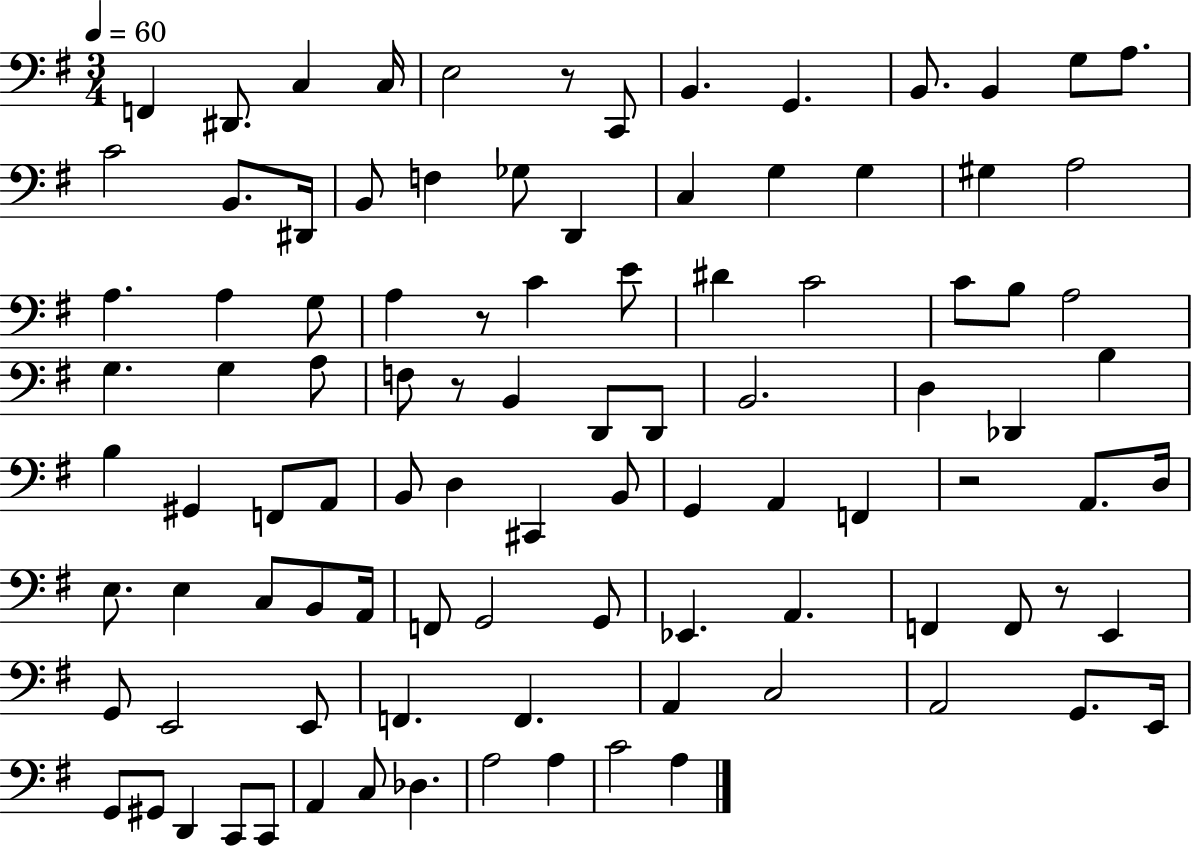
{
  \clef bass
  \numericTimeSignature
  \time 3/4
  \key g \major
  \tempo 4 = 60
  f,4 dis,8. c4 c16 | e2 r8 c,8 | b,4. g,4. | b,8. b,4 g8 a8. | \break c'2 b,8. dis,16 | b,8 f4 ges8 d,4 | c4 g4 g4 | gis4 a2 | \break a4. a4 g8 | a4 r8 c'4 e'8 | dis'4 c'2 | c'8 b8 a2 | \break g4. g4 a8 | f8 r8 b,4 d,8 d,8 | b,2. | d4 des,4 b4 | \break b4 gis,4 f,8 a,8 | b,8 d4 cis,4 b,8 | g,4 a,4 f,4 | r2 a,8. d16 | \break e8. e4 c8 b,8 a,16 | f,8 g,2 g,8 | ees,4. a,4. | f,4 f,8 r8 e,4 | \break g,8 e,2 e,8 | f,4. f,4. | a,4 c2 | a,2 g,8. e,16 | \break g,8 gis,8 d,4 c,8 c,8 | a,4 c8 des4. | a2 a4 | c'2 a4 | \break \bar "|."
}